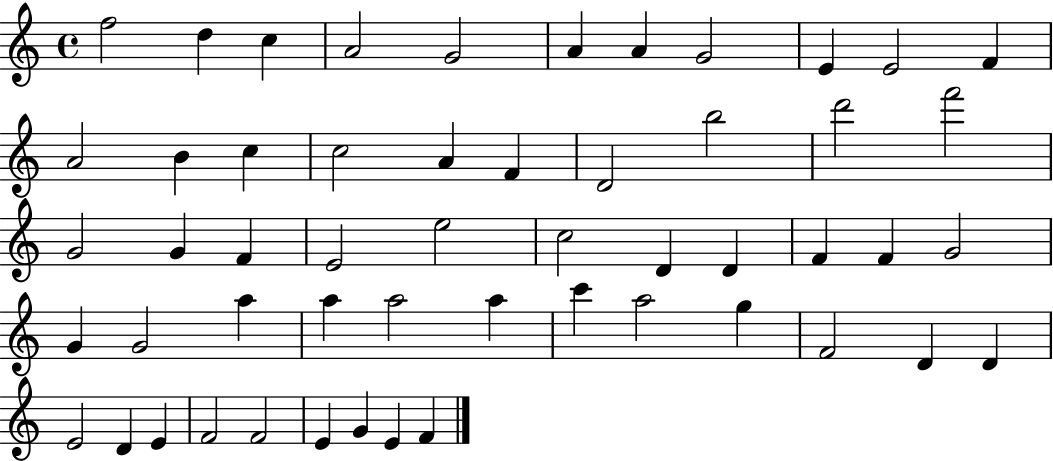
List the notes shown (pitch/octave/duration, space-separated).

F5/h D5/q C5/q A4/h G4/h A4/q A4/q G4/h E4/q E4/h F4/q A4/h B4/q C5/q C5/h A4/q F4/q D4/h B5/h D6/h F6/h G4/h G4/q F4/q E4/h E5/h C5/h D4/q D4/q F4/q F4/q G4/h G4/q G4/h A5/q A5/q A5/h A5/q C6/q A5/h G5/q F4/h D4/q D4/q E4/h D4/q E4/q F4/h F4/h E4/q G4/q E4/q F4/q